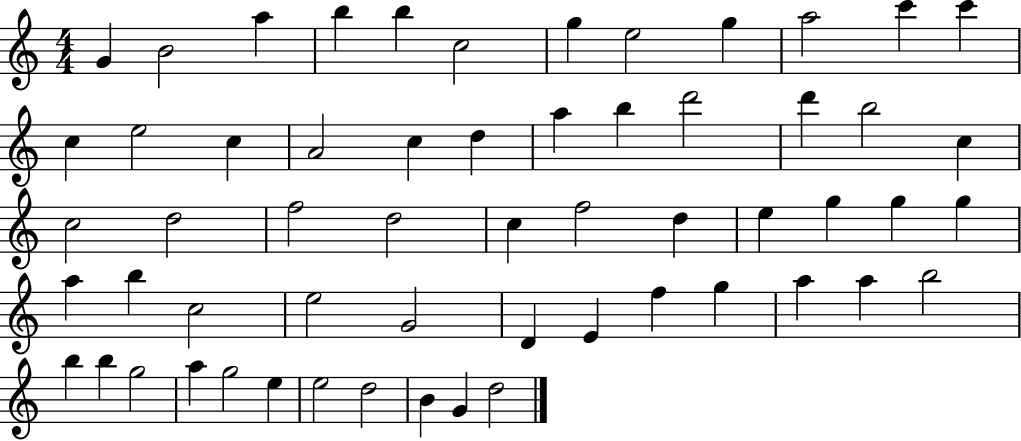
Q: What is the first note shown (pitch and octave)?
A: G4